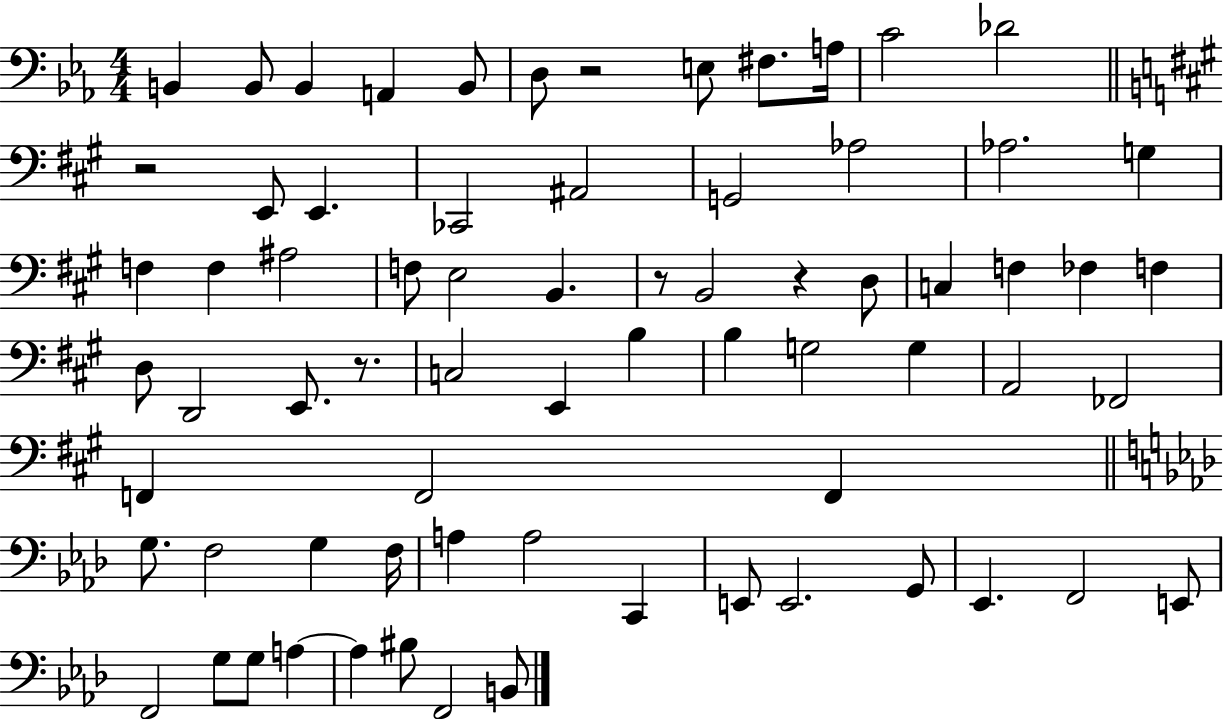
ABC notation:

X:1
T:
M:4/4
L:1/8
K:Eb clef=bass
=B,,2 =B,, =B,,2 =A,,2 =B,, | D, z4 =E, ^F,3/2 =A,/2 | C4 _D4 ||
K:A clef=bass
z4 E,, E,,3 | _C,,4 ^A,,4 | =G,,4 _A,4 | _A,6 =G,2 |
=F,2 =F,2 ^A,4 | =F, E,4 B,,3 | z B,,4 z2 D, | =C,2 =F,2 _F,2 =F,2 |
D, D,,4 E,,3/2 z3/2 | =C,4 E,,2 B,2 | B,2 =G,4 =G,2 | A,,4 _F,,4 |
=F,,2 =F,,4 =F,,2 ||
K:Fm clef=bass
G,3/2 F,4 G,2 F,/2 | =A,2 =A,4 C,,2 | =E,, =E,,6 G,, | E,,3 F,,4 =E,, |
F,,4 G, G, =A,2- | =A,2 ^B, F,,4 =B,, |]